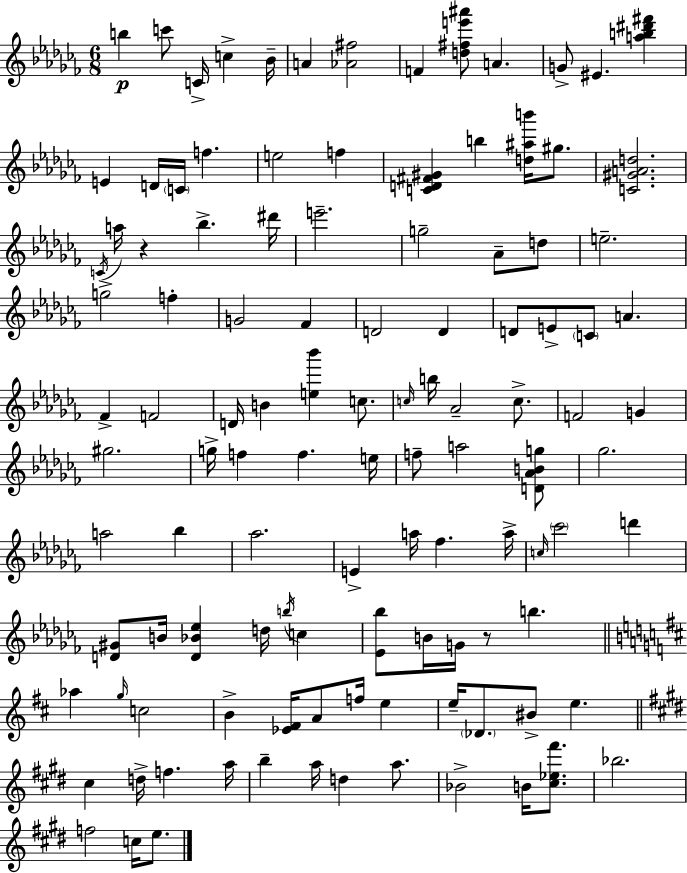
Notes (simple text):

B5/q C6/e C4/s C5/q Bb4/s A4/q [Ab4,F#5]/h F4/q [D5,F#5,E6,A#6]/e A4/q. G4/e E#4/q. [A5,B5,D#6,F#6]/q E4/q D4/s C4/s F5/q. E5/h F5/q [C4,D4,F#4,G#4]/q B5/q [D5,A#5,B6]/s G#5/e. [C4,G#4,A4,D5]/h. {C4/s} A5/s R/q Bb5/q. D#6/s E6/h. G5/h Ab4/e D5/e E5/h. G5/h F5/q G4/h Fb4/q D4/h D4/q D4/e E4/e C4/e A4/q. Fb4/q F4/h D4/s B4/q [E5,Bb6]/q C5/e. {C5/s} B5/s Ab4/h C5/e. F4/h G4/q G#5/h. G5/s F5/q F5/q. E5/s F5/e A5/h [D4,Ab4,B4,G5]/e Gb5/h. A5/h Bb5/q Ab5/h. E4/q A5/s Fb5/q. A5/s {C5/s} Cb6/h D6/q [D4,G#4]/e B4/s [D4,Bb4,Eb5]/q D5/s {B5/s} C5/q [Eb4,Bb5]/e B4/s G4/s R/e B5/q. Ab5/q {G5/s} C5/h B4/q [Eb4,F#4]/s A4/e F5/s E5/q E5/s Db4/e. B#4/e E5/q. C#5/q D5/s F5/q. A5/s B5/q A5/s D5/q A5/e. Bb4/h B4/s [C#5,Eb5,F#6]/e. Bb5/h. F5/h C5/s E5/e.